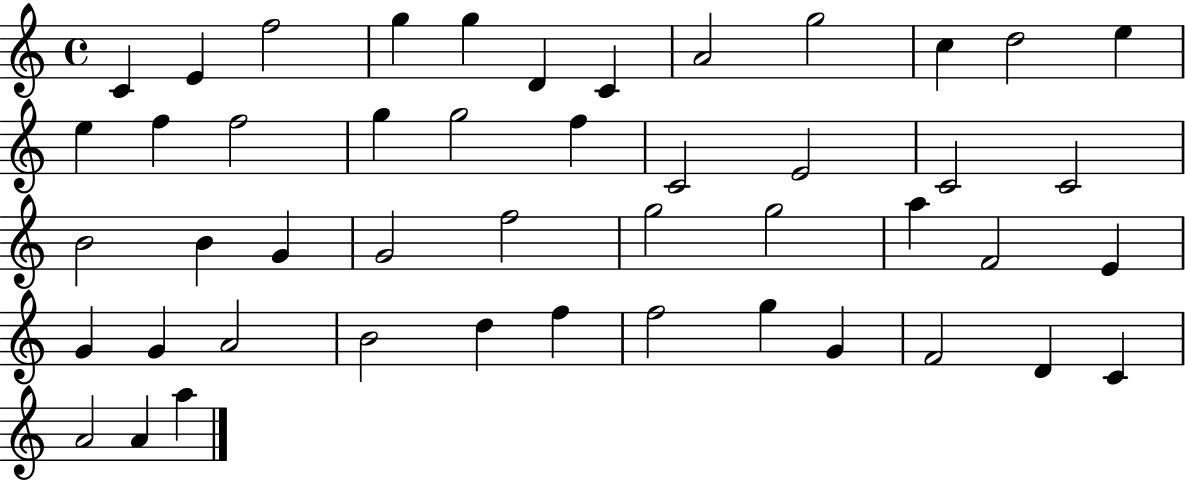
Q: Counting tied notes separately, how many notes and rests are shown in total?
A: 47